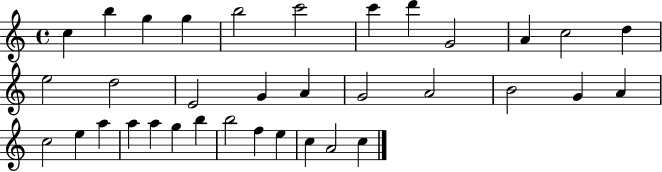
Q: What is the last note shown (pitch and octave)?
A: C5